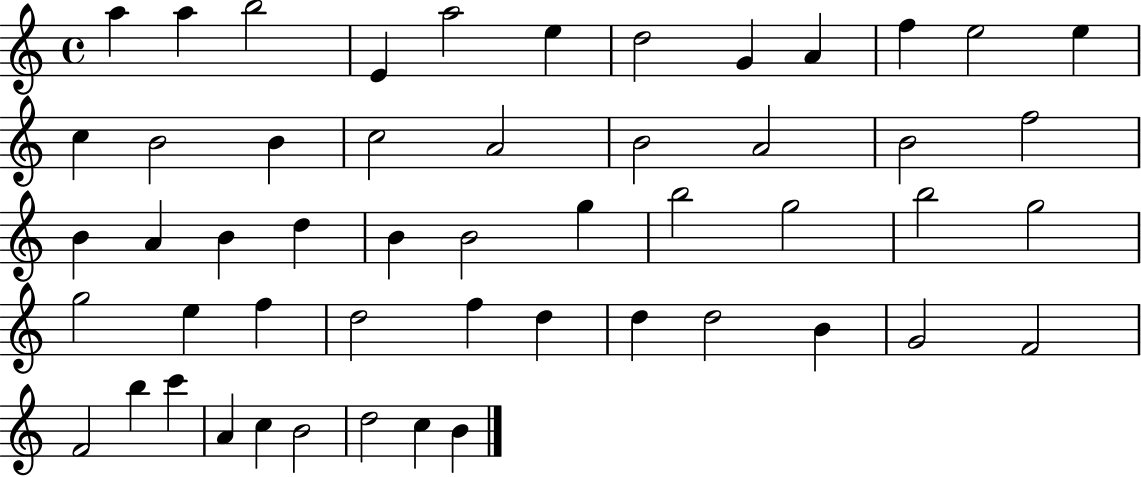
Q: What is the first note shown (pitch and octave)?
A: A5